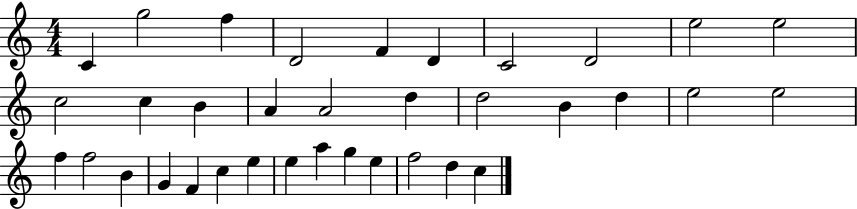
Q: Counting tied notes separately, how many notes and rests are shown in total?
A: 35